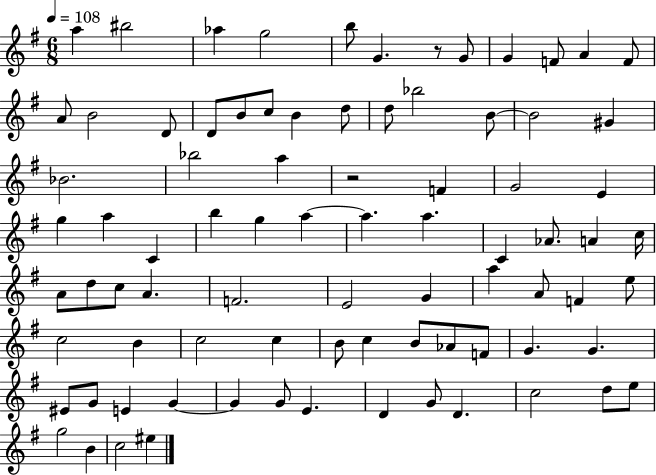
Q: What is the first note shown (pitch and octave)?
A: A5